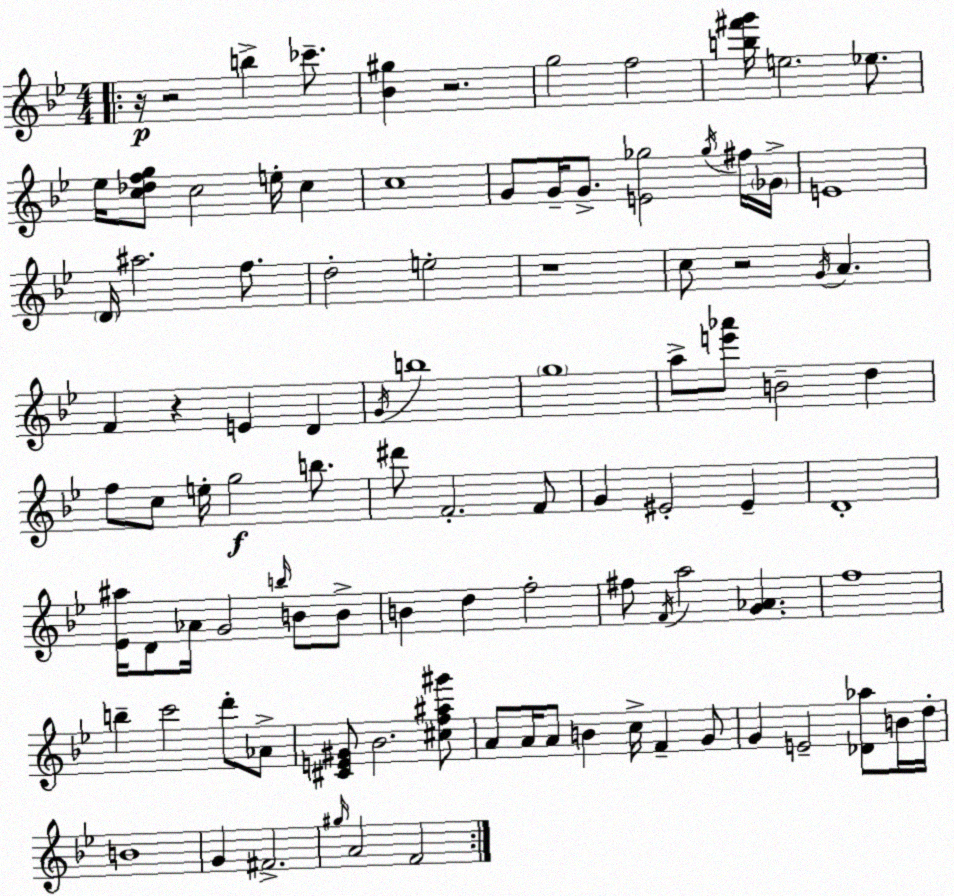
X:1
T:
M:4/4
L:1/8
K:Gm
|: !p!z/2 z4 !accent!=b2 !tenuto!_c'3/2 | [B^g]2 z6 | g4 f4 | [=b^f'g']/2 =e6 _e3/2 |
e/2 [c_dfg] c4 .=e/2 c2 | c8 | G !tenuto!G/2 !accent!G3/2 [=E_g]4 {/_g/2} ^f/2 !accent!_G/2 | =E8 |
D/2 ^a6 f3/2 | .d4 .=e4 | z8 | c z4 {/G/2} A3 |
F2 z2 =E2 D2 | {/G/2} =b8 | g8 | !accent!a [=e'_a'] !tenuto!=B4 d2 |
f c .=e/2 !f!g4 =b3/2 | ^d' .F6 F | G2 .^E4 !tenuto!^E2 | .D8 |
[E^a]/2 D _A/2 G4 {=b/2} =B !accent!=B | =B2 d2 .f4 | ^f {/=F/2} a4 [G_A]3 | f8 |
!tenuto!=b2 c'4 .d' !accent!_A | [^C=E^G] B6 [^cf^a^g'] | A A/2 A =B2 !accent!c/2 !tenuto!F2 G | G2 !tenuto!=E4 [_D_a] =B/2 .=d/2 |
=B8 | G2 !accent!^F6 | {^g/2} A4 F4 :|